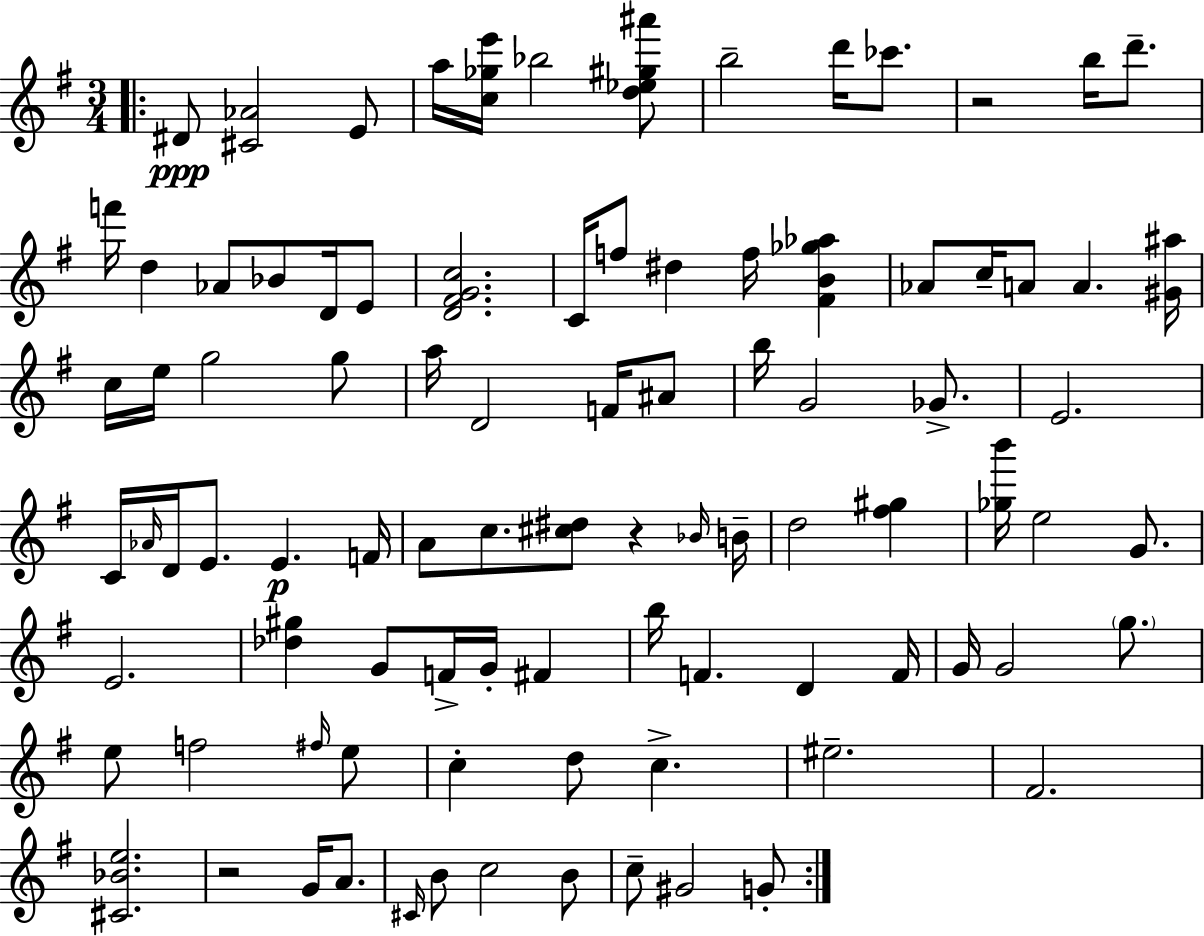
X:1
T:
M:3/4
L:1/8
K:G
|: !ppp!^D [^C_A]4 E | a/2 [c_ge']/2 _b4 [d_e^g^a'] | !tenuto!b4 d'/2 _c'3/2 | z4 b/2 !tenuto!d'3/2 |
=f'/2 d2 _A _B D/2 E | [DFGc]6 | C/2 =f ^d2 =f/2 [^FB_g_a]2 | _A !tenuto!c/2 =A =A3 [^G^a]/2 |
c/2 e/2 g4 g | a/2 D4 =F/2 ^A | b/2 G4 !accent!_G3/2 | E6 |
C/2 {_A/2} D/2 E3/2 !p!E3 =F/2 | A c3/2 [^c^d] z2 {_B/2} !tenuto!=B/2 | d4 [f^g]2 | [_gb']/2 e4 =G3/2 |
E6 | [_d^g]2 =G !accent!=F/2 .=G/2 ^F2 | b/2 =F3 D2 =F/2 | G/2 G4 g3/2 |
e =f4 {^f/2} e | .c2 d !accent!c3 | !tenuto!^e6 | F6 |
[^C_Be]6 | z4 G/2 A3/2 | {^C/2} B =c4 B | !tenuto!c ^G4 .=G :|